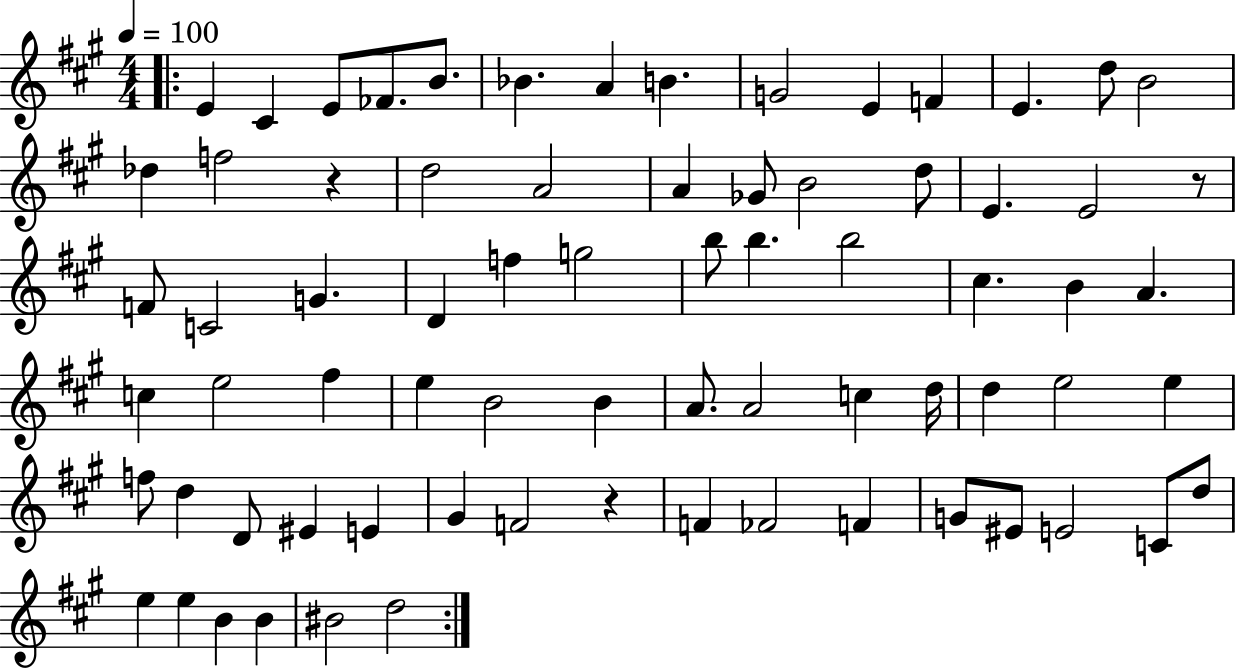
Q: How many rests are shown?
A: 3